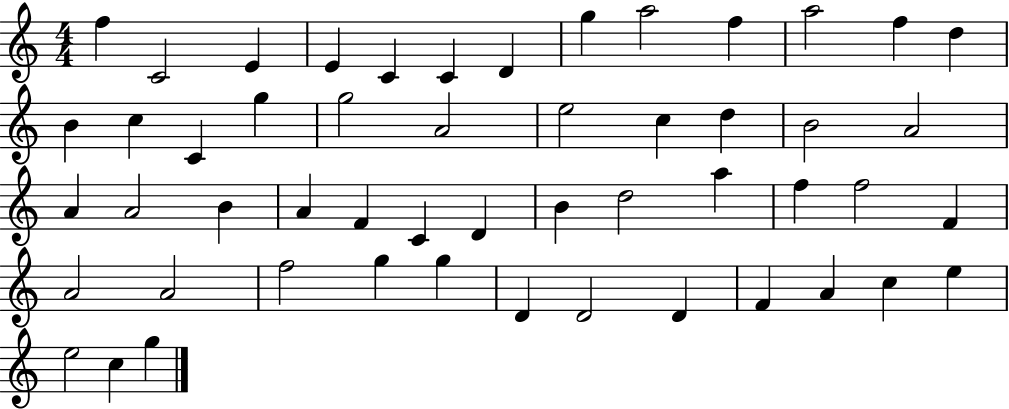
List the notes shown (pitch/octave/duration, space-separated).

F5/q C4/h E4/q E4/q C4/q C4/q D4/q G5/q A5/h F5/q A5/h F5/q D5/q B4/q C5/q C4/q G5/q G5/h A4/h E5/h C5/q D5/q B4/h A4/h A4/q A4/h B4/q A4/q F4/q C4/q D4/q B4/q D5/h A5/q F5/q F5/h F4/q A4/h A4/h F5/h G5/q G5/q D4/q D4/h D4/q F4/q A4/q C5/q E5/q E5/h C5/q G5/q